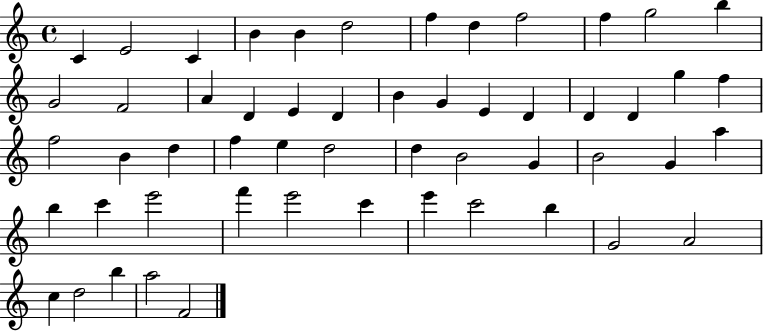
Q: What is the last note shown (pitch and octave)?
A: F4